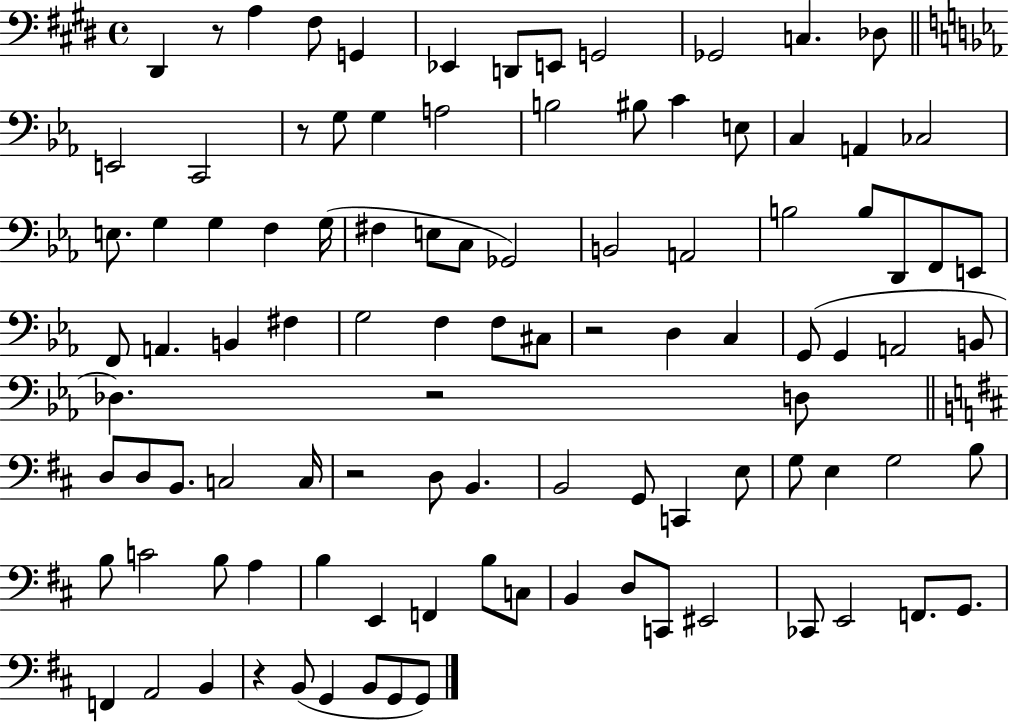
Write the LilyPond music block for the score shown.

{
  \clef bass
  \time 4/4
  \defaultTimeSignature
  \key e \major
  dis,4 r8 a4 fis8 g,4 | ees,4 d,8 e,8 g,2 | ges,2 c4. des8 | \bar "||" \break \key c \minor e,2 c,2 | r8 g8 g4 a2 | b2 bis8 c'4 e8 | c4 a,4 ces2 | \break e8. g4 g4 f4 g16( | fis4 e8 c8 ges,2) | b,2 a,2 | b2 b8 d,8 f,8 e,8 | \break f,8 a,4. b,4 fis4 | g2 f4 f8 cis8 | r2 d4 c4 | g,8( g,4 a,2 b,8 | \break des4.) r2 d8 | \bar "||" \break \key b \minor d8 d8 b,8. c2 c16 | r2 d8 b,4. | b,2 g,8 c,4 e8 | g8 e4 g2 b8 | \break b8 c'2 b8 a4 | b4 e,4 f,4 b8 c8 | b,4 d8 c,8 eis,2 | ces,8 e,2 f,8. g,8. | \break f,4 a,2 b,4 | r4 b,8( g,4 b,8 g,8 g,8) | \bar "|."
}